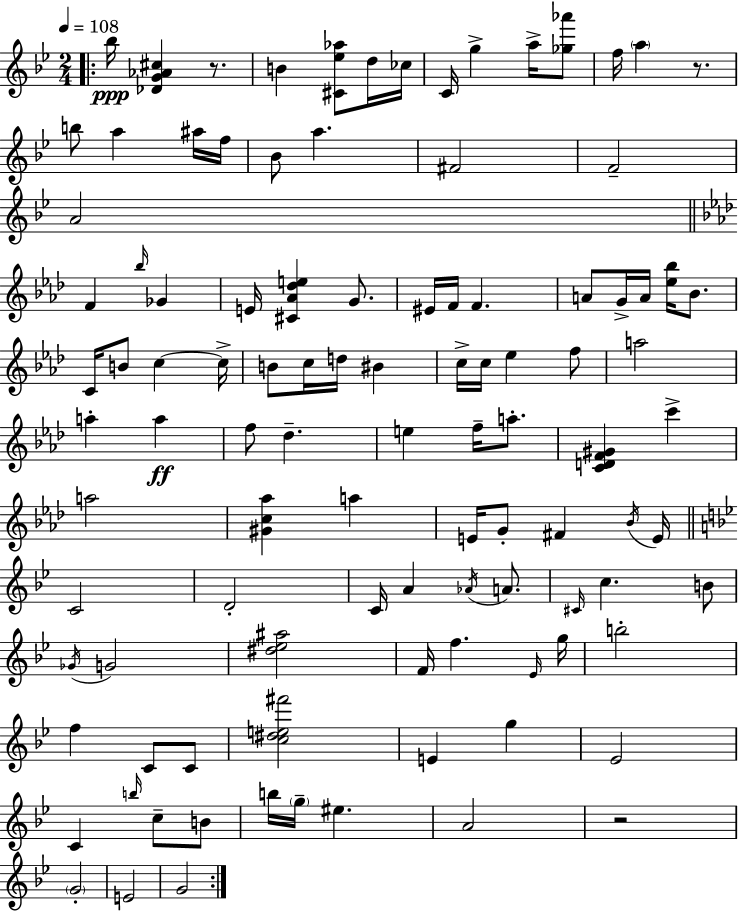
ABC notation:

X:1
T:
M:2/4
L:1/8
Q:1/4=108
K:Gm
|: !ppp!b/2 [_DG_A^c]2 z3/2 | =B2 [^Ce_a] d/2 _c/2 | C/2 !accent!g2 !accent!a/2 [_g_a'] | f/2 a2 z3/2 |
=b a2 ^a/2 f/2 | B a3 | ^F4 | !tenuto!F4 |
A4 ||
K:Ab
F2 {b/2} _G2 | =E/2 [^CAd=e]2 G3/2 | ^E/2 F/2 F3 | =A !accent!G/2 =A/2 [eb]/2 B3/2 |
C/2 =B c2- !accent!c/2 | =B c/2 =d/2 ^B2 | !accent!c/2 c/2 e2 f | =a4 |
.=a2 !ff!=a2 | f !tenuto!d3 | =e2 !tenuto!f/2 .=a3/2 | [C=DF^G]2 !accent!c'2 |
=a4 | [^Gca]2 =a2 | =E/2 .G ^F2 {/B/2} =E/2 ||
K:Bb
C4 | .D4 | C/2 A2 {/_A/2} =A3/2 | {^C/2} =c3 =B |
{/_G/2} =G4 | [^de^a]4 | F/2 f3 {E/2} g/2 | .=b4 |
f2 C C | [c^d=e^f']4 | =E2 g2 | E4 |
C2 {=b/2} !tenuto!c =B | =b/2 !tenuto!g/2 ^e3 | A4 | z4 |
.G4 | =E4 | G4 :|